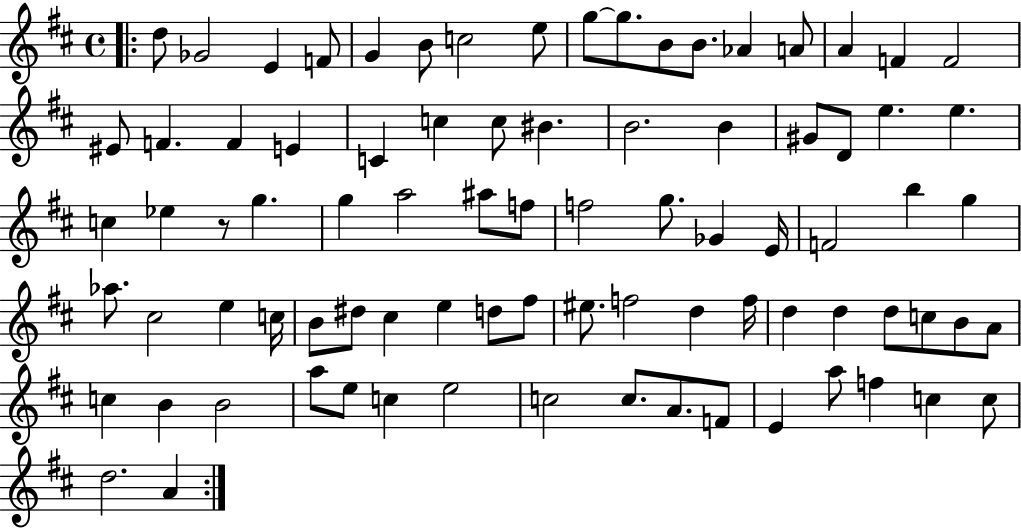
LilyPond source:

{
  \clef treble
  \time 4/4
  \defaultTimeSignature
  \key d \major
  \repeat volta 2 { \bar ".|:" d''8 ges'2 e'4 f'8 | g'4 b'8 c''2 e''8 | g''8~ g''8. b'8 b'8. aes'4 a'8 | a'4 f'4 f'2 | \break eis'8 f'4. f'4 e'4 | c'4 c''4 c''8 bis'4. | b'2. b'4 | gis'8 d'8 e''4. e''4. | \break c''4 ees''4 r8 g''4. | g''4 a''2 ais''8 f''8 | f''2 g''8. ges'4 e'16 | f'2 b''4 g''4 | \break aes''8. cis''2 e''4 c''16 | b'8 dis''8 cis''4 e''4 d''8 fis''8 | eis''8. f''2 d''4 f''16 | d''4 d''4 d''8 c''8 b'8 a'8 | \break c''4 b'4 b'2 | a''8 e''8 c''4 e''2 | c''2 c''8. a'8. f'8 | e'4 a''8 f''4 c''4 c''8 | \break d''2. a'4 | }
}